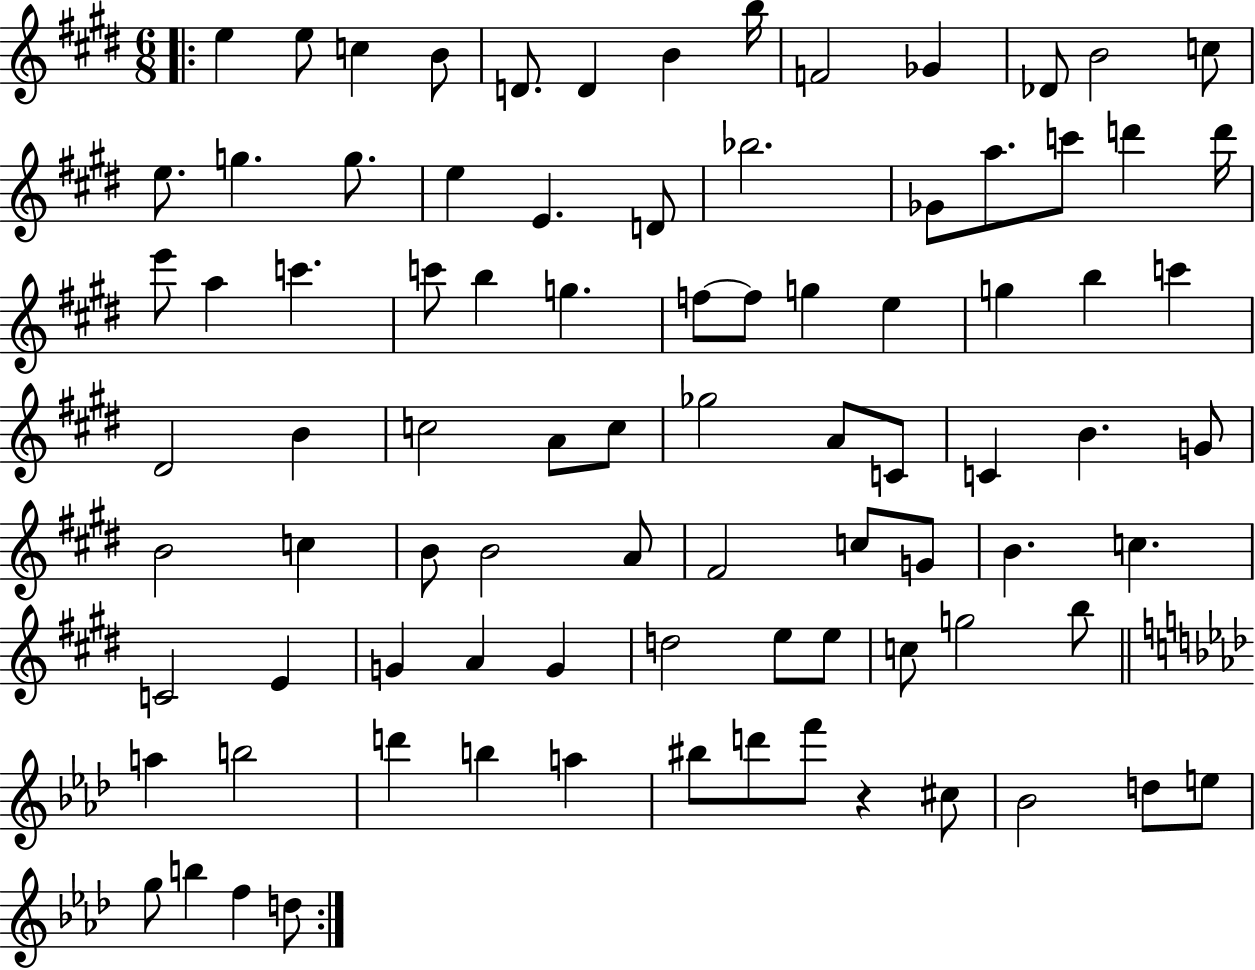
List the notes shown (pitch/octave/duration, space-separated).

E5/q E5/e C5/q B4/e D4/e. D4/q B4/q B5/s F4/h Gb4/q Db4/e B4/h C5/e E5/e. G5/q. G5/e. E5/q E4/q. D4/e Bb5/h. Gb4/e A5/e. C6/e D6/q D6/s E6/e A5/q C6/q. C6/e B5/q G5/q. F5/e F5/e G5/q E5/q G5/q B5/q C6/q D#4/h B4/q C5/h A4/e C5/e Gb5/h A4/e C4/e C4/q B4/q. G4/e B4/h C5/q B4/e B4/h A4/e F#4/h C5/e G4/e B4/q. C5/q. C4/h E4/q G4/q A4/q G4/q D5/h E5/e E5/e C5/e G5/h B5/e A5/q B5/h D6/q B5/q A5/q B#5/e D6/e F6/e R/q C#5/e Bb4/h D5/e E5/e G5/e B5/q F5/q D5/e